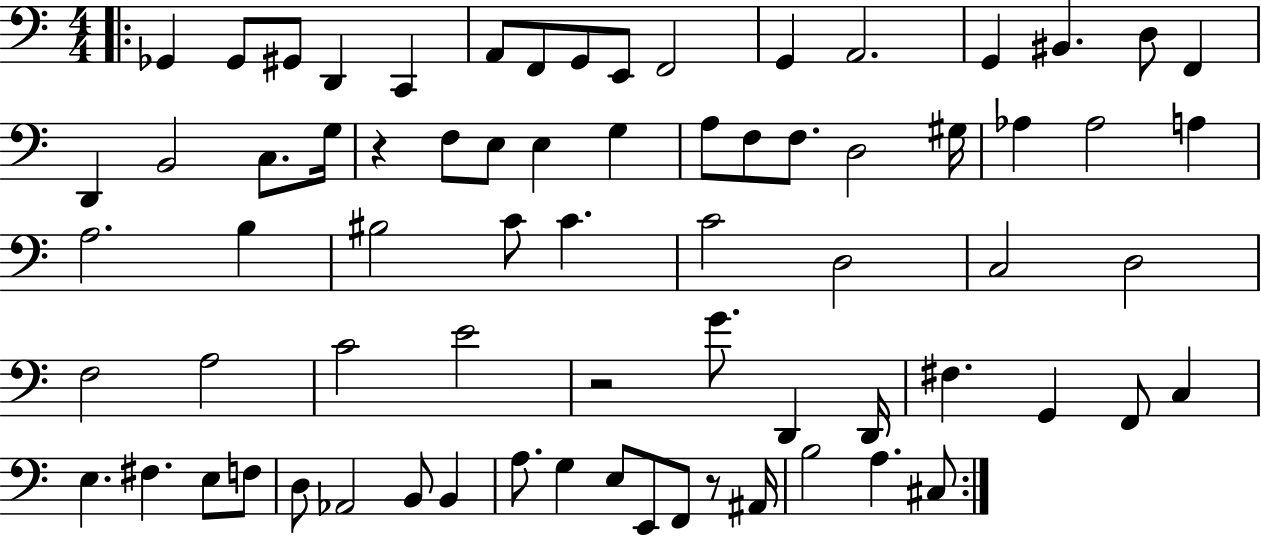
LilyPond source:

{
  \clef bass
  \numericTimeSignature
  \time 4/4
  \key c \major
  \repeat volta 2 { \bar ".|:" ges,4 ges,8 gis,8 d,4 c,4 | a,8 f,8 g,8 e,8 f,2 | g,4 a,2. | g,4 bis,4. d8 f,4 | \break d,4 b,2 c8. g16 | r4 f8 e8 e4 g4 | a8 f8 f8. d2 gis16 | aes4 aes2 a4 | \break a2. b4 | bis2 c'8 c'4. | c'2 d2 | c2 d2 | \break f2 a2 | c'2 e'2 | r2 g'8. d,4 d,16 | fis4. g,4 f,8 c4 | \break e4. fis4. e8 f8 | d8 aes,2 b,8 b,4 | a8. g4 e8 e,8 f,8 r8 ais,16 | b2 a4. cis8 | \break }
}